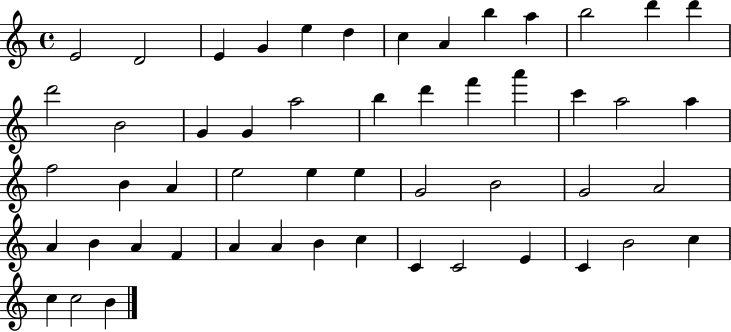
E4/h D4/h E4/q G4/q E5/q D5/q C5/q A4/q B5/q A5/q B5/h D6/q D6/q D6/h B4/h G4/q G4/q A5/h B5/q D6/q F6/q A6/q C6/q A5/h A5/q F5/h B4/q A4/q E5/h E5/q E5/q G4/h B4/h G4/h A4/h A4/q B4/q A4/q F4/q A4/q A4/q B4/q C5/q C4/q C4/h E4/q C4/q B4/h C5/q C5/q C5/h B4/q